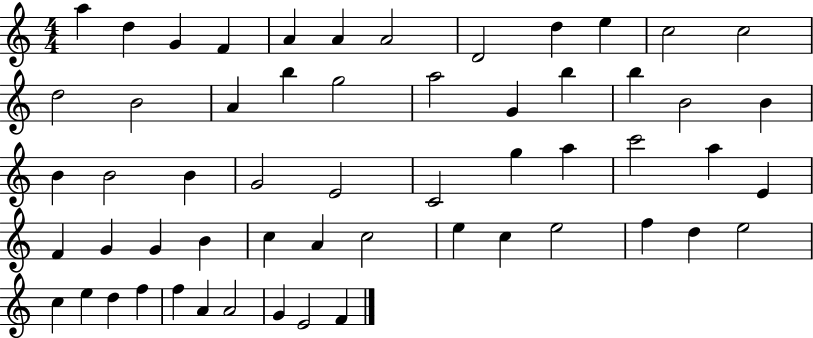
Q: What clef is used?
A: treble